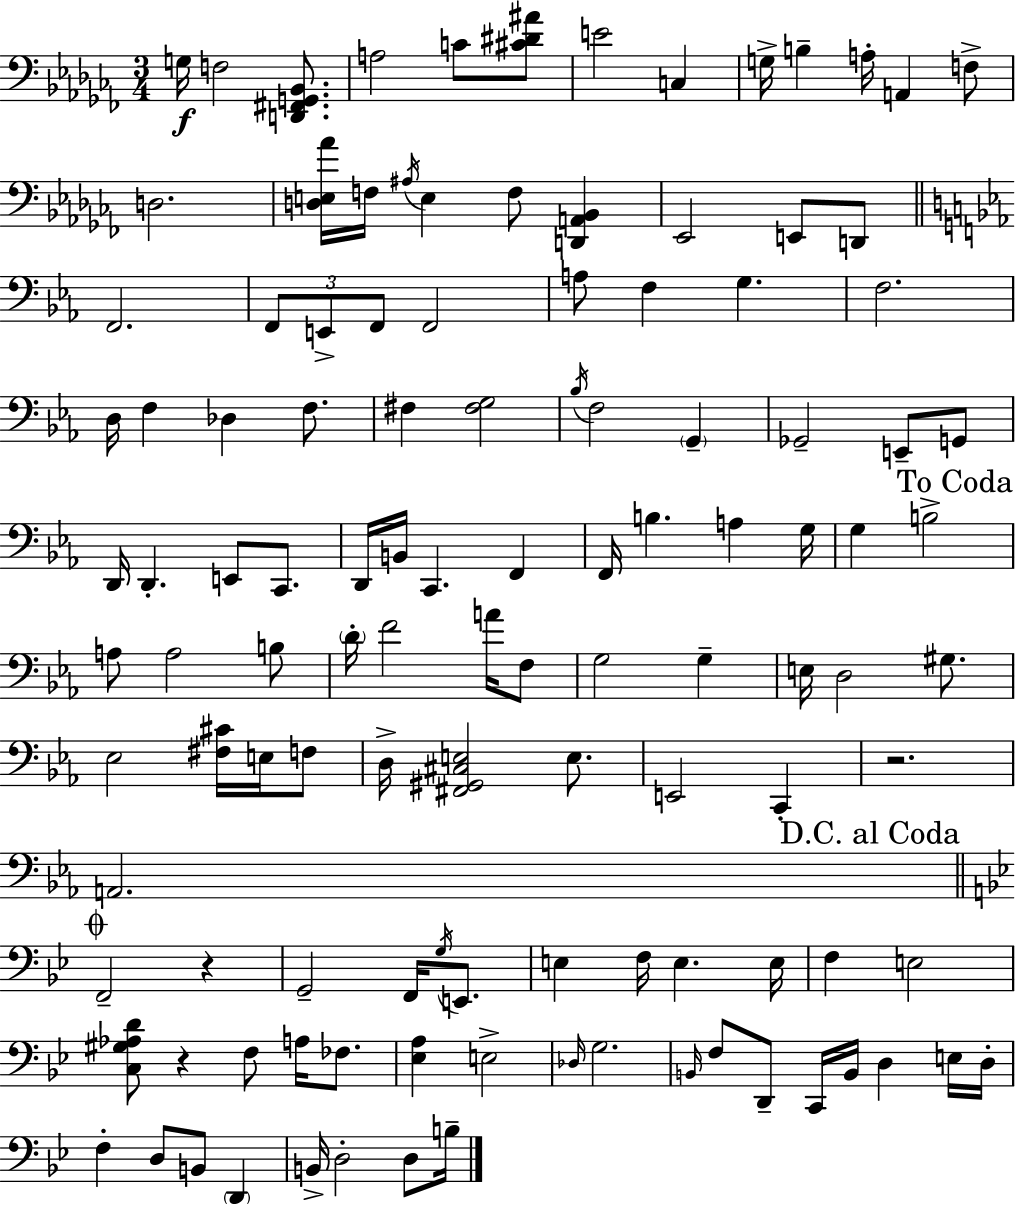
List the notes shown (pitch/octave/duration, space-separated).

G3/s F3/h [D2,F#2,G2,Bb2]/e. A3/h C4/e [C#4,D#4,A#4]/e E4/h C3/q G3/s B3/q A3/s A2/q F3/e D3/h. [D3,E3,Ab4]/s F3/s {A#3/s} E3/q F3/e [D2,A2,Bb2]/q Eb2/h E2/e D2/e F2/h. 3(F2/e E2/e F2/e) F2/h A3/e F3/q G3/q. F3/h. D3/s F3/q Db3/q F3/e. F#3/q [F#3,G3]/h {Bb3/s} F3/h G2/q Gb2/h E2/e G2/e D2/s D2/q. E2/e C2/e. D2/s B2/s C2/q. F2/q F2/s B3/q. A3/q G3/s G3/q B3/h A3/e A3/h B3/e D4/s F4/h A4/s F3/e G3/h G3/q E3/s D3/h G#3/e. Eb3/h [F#3,C#4]/s E3/s F3/e D3/s [F#2,G#2,C#3,E3]/h E3/e. E2/h C2/q R/h. A2/h. F2/h R/q G2/h F2/s {G3/s} E2/e. E3/q F3/s E3/q. E3/s F3/q E3/h [C3,G#3,Ab3,D4]/e R/q F3/e A3/s Fb3/e. [Eb3,A3]/q E3/h {Db3/s} G3/h. {B2/s} F3/e D2/e C2/s B2/s D3/q E3/s D3/s F3/q D3/e B2/e D2/q B2/s D3/h D3/e B3/s